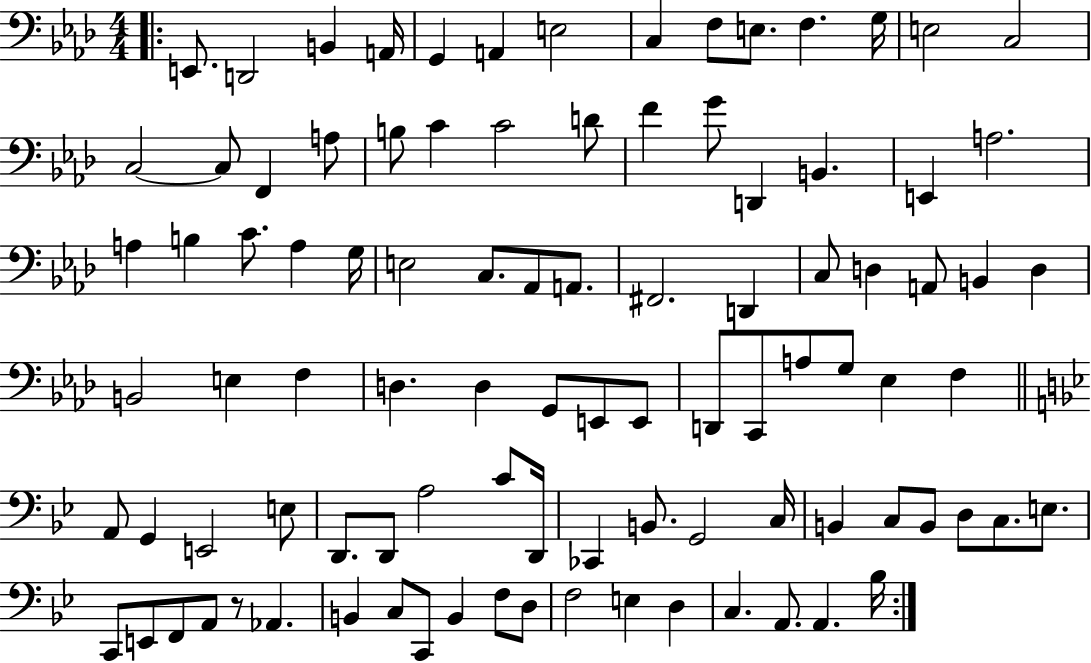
E2/e. D2/h B2/q A2/s G2/q A2/q E3/h C3/q F3/e E3/e. F3/q. G3/s E3/h C3/h C3/h C3/e F2/q A3/e B3/e C4/q C4/h D4/e F4/q G4/e D2/q B2/q. E2/q A3/h. A3/q B3/q C4/e. A3/q G3/s E3/h C3/e. Ab2/e A2/e. F#2/h. D2/q C3/e D3/q A2/e B2/q D3/q B2/h E3/q F3/q D3/q. D3/q G2/e E2/e E2/e D2/e C2/e A3/e G3/e Eb3/q F3/q A2/e G2/q E2/h E3/e D2/e. D2/e A3/h C4/e D2/s Cb2/q B2/e. G2/h C3/s B2/q C3/e B2/e D3/e C3/e. E3/e. C2/e E2/e F2/e A2/e R/e Ab2/q. B2/q C3/e C2/e B2/q F3/e D3/e F3/h E3/q D3/q C3/q. A2/e. A2/q. Bb3/s